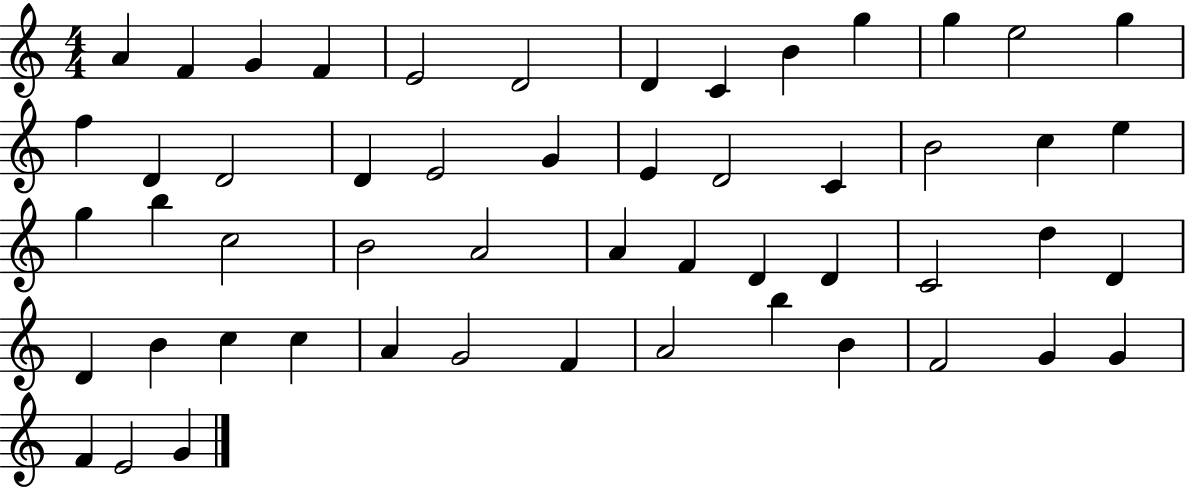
A4/q F4/q G4/q F4/q E4/h D4/h D4/q C4/q B4/q G5/q G5/q E5/h G5/q F5/q D4/q D4/h D4/q E4/h G4/q E4/q D4/h C4/q B4/h C5/q E5/q G5/q B5/q C5/h B4/h A4/h A4/q F4/q D4/q D4/q C4/h D5/q D4/q D4/q B4/q C5/q C5/q A4/q G4/h F4/q A4/h B5/q B4/q F4/h G4/q G4/q F4/q E4/h G4/q